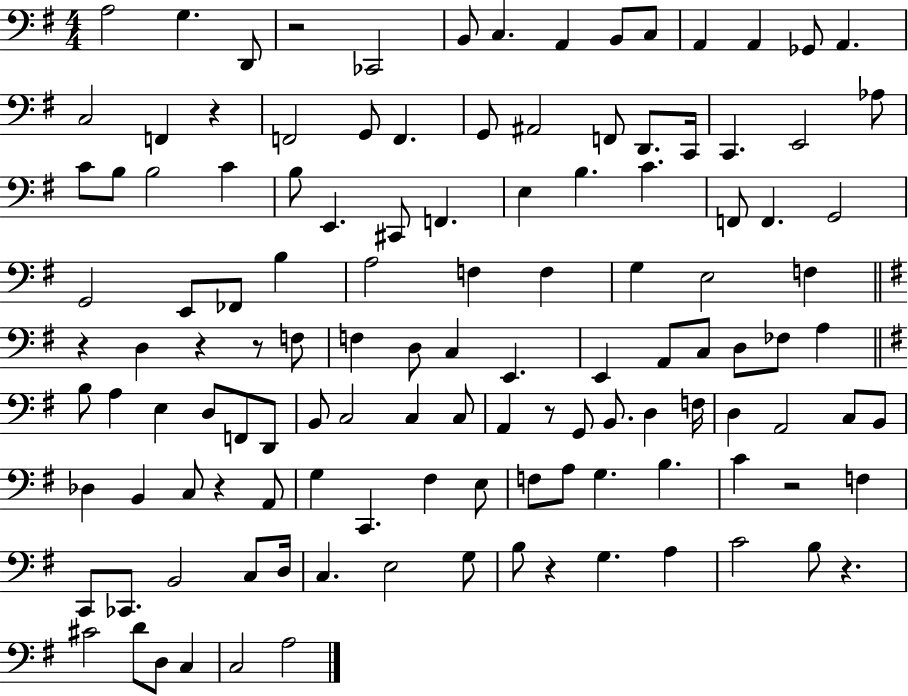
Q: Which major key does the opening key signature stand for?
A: G major